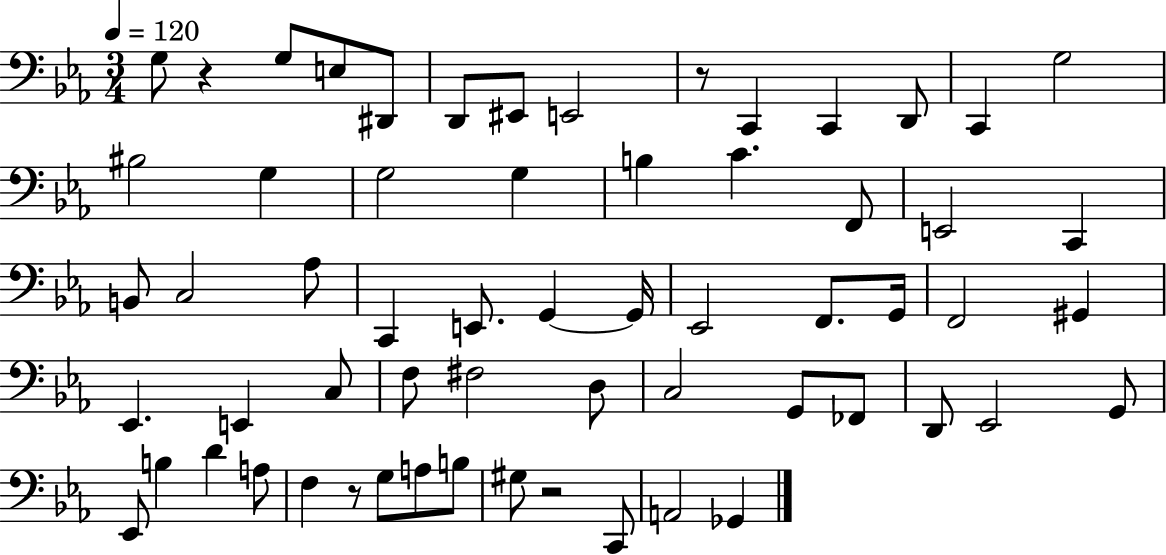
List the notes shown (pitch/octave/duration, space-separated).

G3/e R/q G3/e E3/e D#2/e D2/e E#2/e E2/h R/e C2/q C2/q D2/e C2/q G3/h B#3/h G3/q G3/h G3/q B3/q C4/q. F2/e E2/h C2/q B2/e C3/h Ab3/e C2/q E2/e. G2/q G2/s Eb2/h F2/e. G2/s F2/h G#2/q Eb2/q. E2/q C3/e F3/e F#3/h D3/e C3/h G2/e Fb2/e D2/e Eb2/h G2/e Eb2/e B3/q D4/q A3/e F3/q R/e G3/e A3/e B3/e G#3/e R/h C2/e A2/h Gb2/q